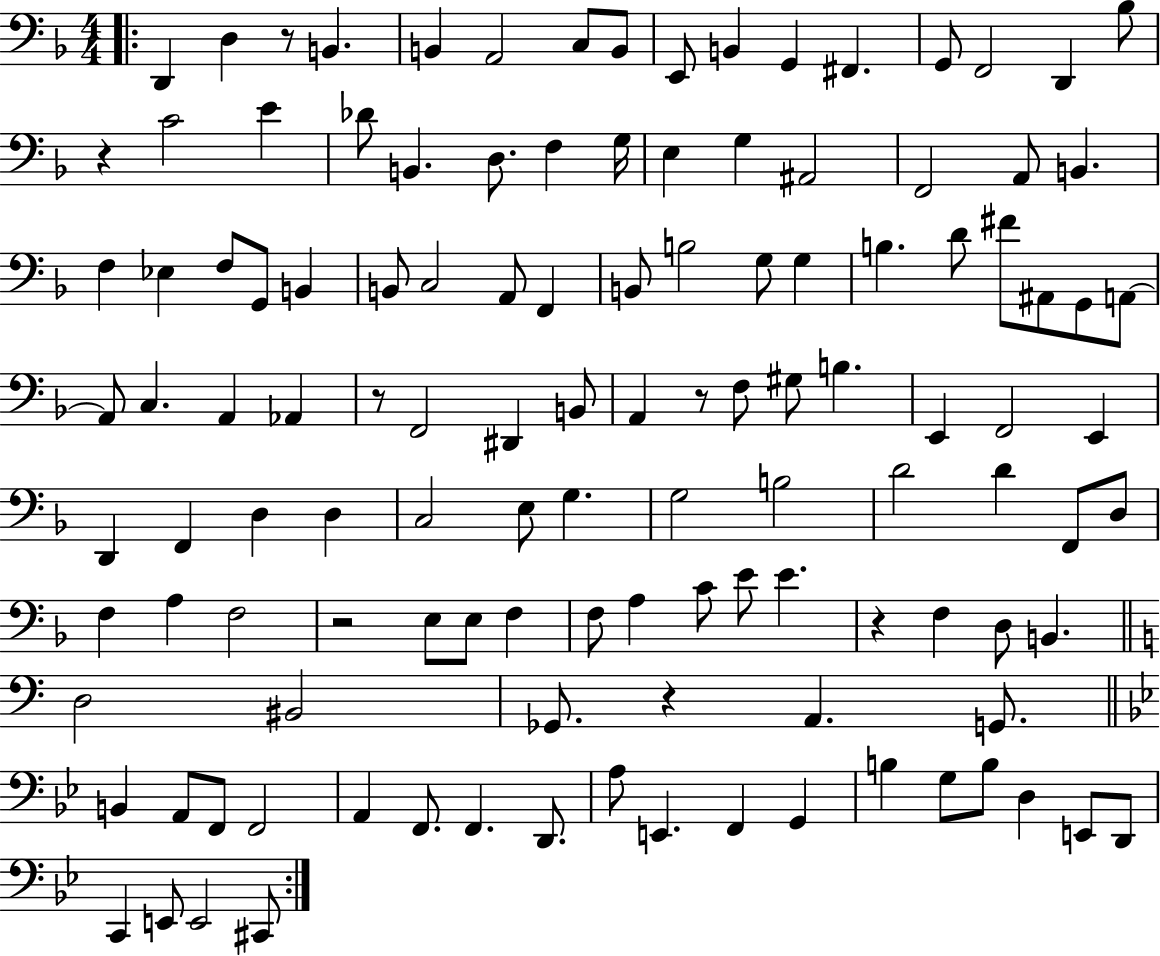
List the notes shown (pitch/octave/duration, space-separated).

D2/q D3/q R/e B2/q. B2/q A2/h C3/e B2/e E2/e B2/q G2/q F#2/q. G2/e F2/h D2/q Bb3/e R/q C4/h E4/q Db4/e B2/q. D3/e. F3/q G3/s E3/q G3/q A#2/h F2/h A2/e B2/q. F3/q Eb3/q F3/e G2/e B2/q B2/e C3/h A2/e F2/q B2/e B3/h G3/e G3/q B3/q. D4/e F#4/e A#2/e G2/e A2/e A2/e C3/q. A2/q Ab2/q R/e F2/h D#2/q B2/e A2/q R/e F3/e G#3/e B3/q. E2/q F2/h E2/q D2/q F2/q D3/q D3/q C3/h E3/e G3/q. G3/h B3/h D4/h D4/q F2/e D3/e F3/q A3/q F3/h R/h E3/e E3/e F3/q F3/e A3/q C4/e E4/e E4/q. R/q F3/q D3/e B2/q. D3/h B#2/h Gb2/e. R/q A2/q. G2/e. B2/q A2/e F2/e F2/h A2/q F2/e. F2/q. D2/e. A3/e E2/q. F2/q G2/q B3/q G3/e B3/e D3/q E2/e D2/e C2/q E2/e E2/h C#2/e